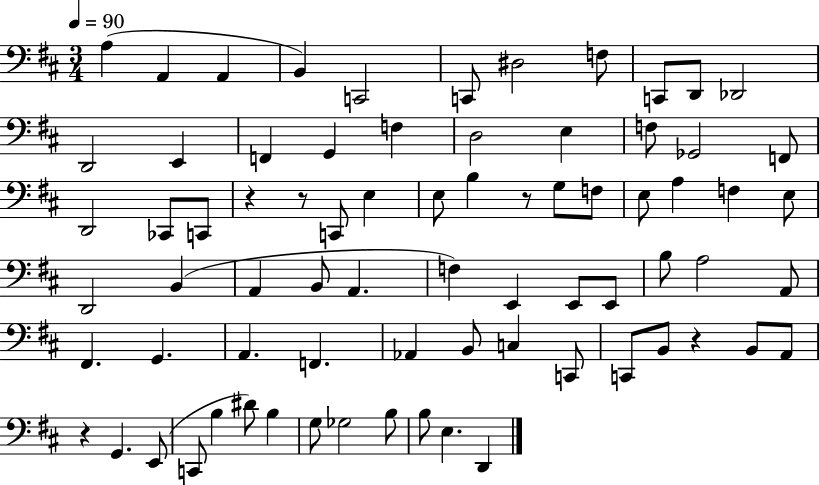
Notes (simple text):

A3/q A2/q A2/q B2/q C2/h C2/e D#3/h F3/e C2/e D2/e Db2/h D2/h E2/q F2/q G2/q F3/q D3/h E3/q F3/e Gb2/h F2/e D2/h Cb2/e C2/e R/q R/e C2/e E3/q E3/e B3/q R/e G3/e F3/e E3/e A3/q F3/q E3/e D2/h B2/q A2/q B2/e A2/q. F3/q E2/q E2/e E2/e B3/e A3/h A2/e F#2/q. G2/q. A2/q. F2/q. Ab2/q B2/e C3/q C2/e C2/e B2/e R/q B2/e A2/e R/q G2/q. E2/e C2/e B3/q D#4/e B3/q G3/e Gb3/h B3/e B3/e E3/q. D2/q